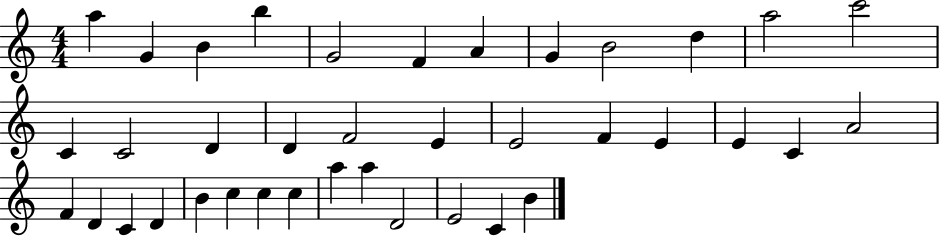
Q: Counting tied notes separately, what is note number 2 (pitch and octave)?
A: G4